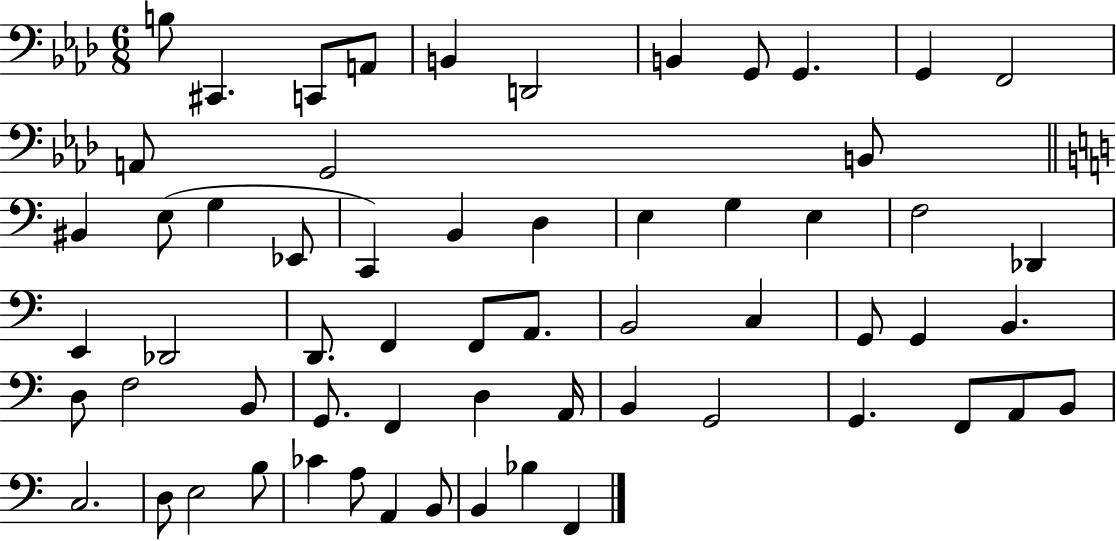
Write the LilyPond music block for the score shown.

{
  \clef bass
  \numericTimeSignature
  \time 6/8
  \key aes \major
  b8 cis,4. c,8 a,8 | b,4 d,2 | b,4 g,8 g,4. | g,4 f,2 | \break a,8 g,2 b,8 | \bar "||" \break \key c \major bis,4 e8( g4 ees,8 | c,4) b,4 d4 | e4 g4 e4 | f2 des,4 | \break e,4 des,2 | d,8. f,4 f,8 a,8. | b,2 c4 | g,8 g,4 b,4. | \break d8 f2 b,8 | g,8. f,4 d4 a,16 | b,4 g,2 | g,4. f,8 a,8 b,8 | \break c2. | d8 e2 b8 | ces'4 a8 a,4 b,8 | b,4 bes4 f,4 | \break \bar "|."
}